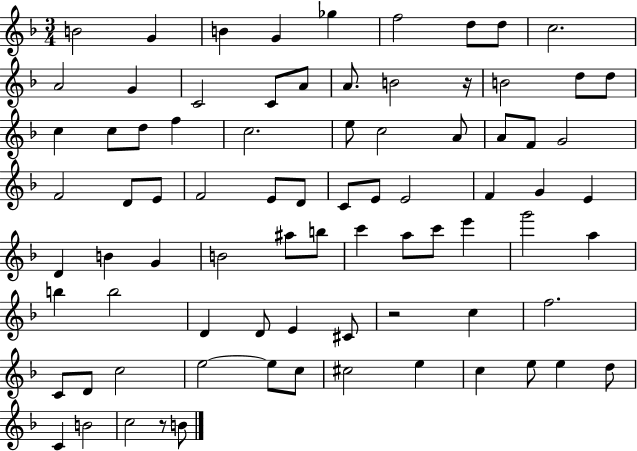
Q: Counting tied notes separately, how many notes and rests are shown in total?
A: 81